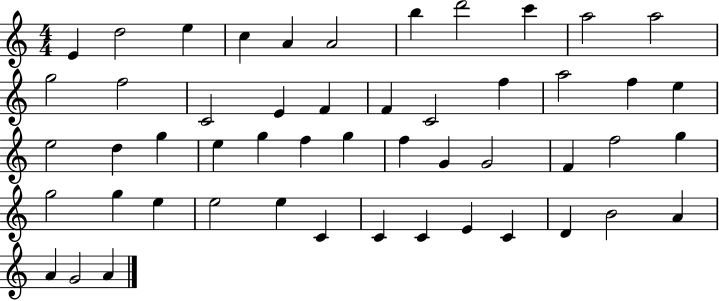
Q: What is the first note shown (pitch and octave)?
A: E4